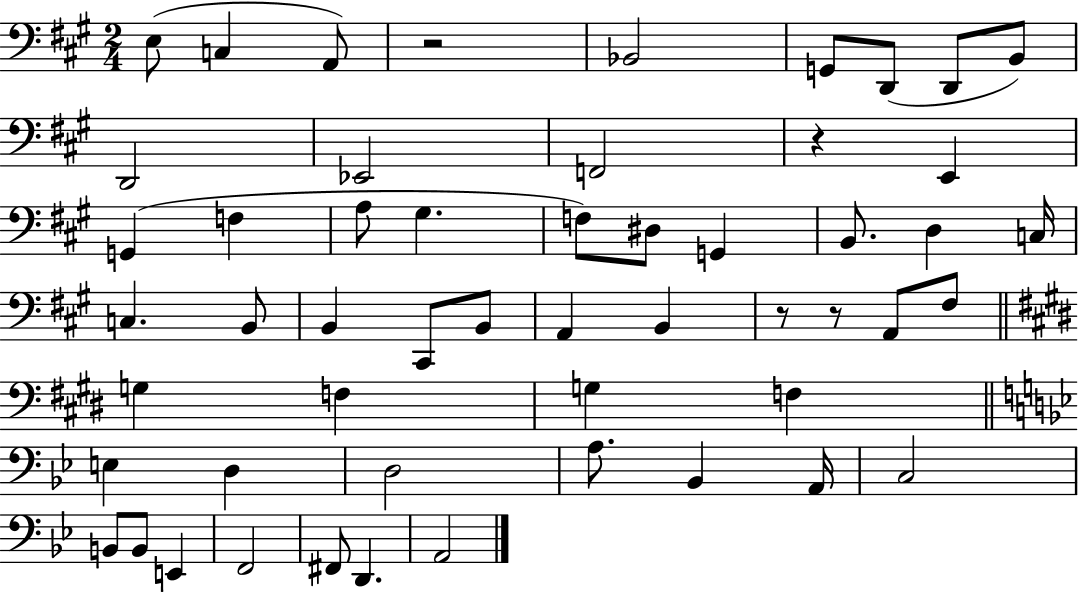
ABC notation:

X:1
T:
M:2/4
L:1/8
K:A clef=bass
(E, =C,2 A,,) | z4 | _B,,4 | =G,, (D,, D,, B,,) |
D,,4 | _E,,4 | =F,,4 | z2 E,,2 |
(=G,,2 =F,2 | A, G,3 | =F,) ^D, =G,,2 | B,,3/2 D,2 =C,/2 |
=C,3 B,, | B,,2 C,, B,, | A,,2 B,,2 | z z A,, F, ||
K:E clef=bass
=G,2 =F,2 | =G,2 =F,2 ||
K:Bb clef=bass
=E,2 D,2 | D,4 | A,3/2 B,,2 A,,/2 | C,4 |
=B,, =B,, =E,,2 | F,,4 | ^F,, D,,3 | A,,4 |]